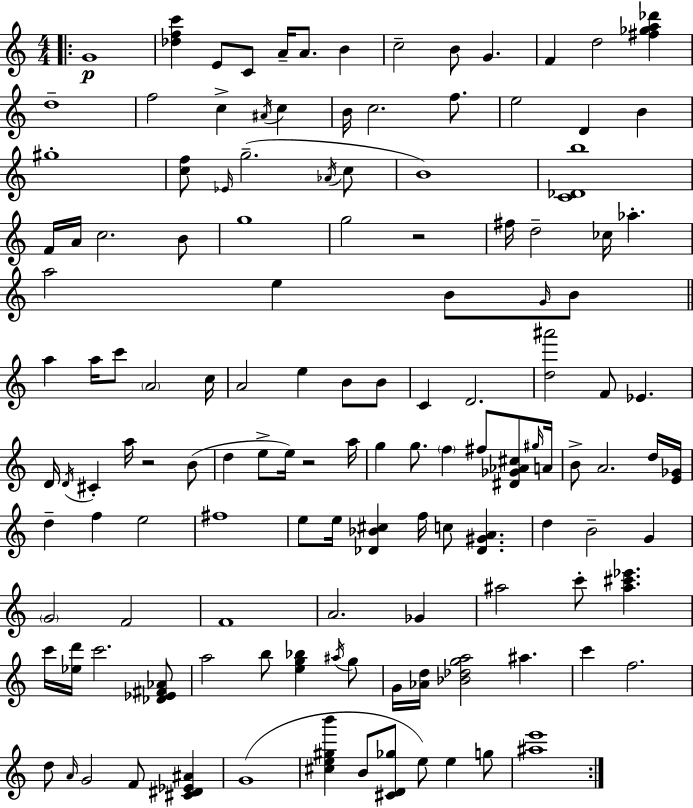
G4/w [Db5,F5,C6]/q E4/e C4/e A4/s A4/e. B4/q C5/h B4/e G4/q. F4/q D5/h [F#5,Gb5,A5,Db6]/q D5/w F5/h C5/q {A#4/s} C5/q B4/s C5/h. F5/e. E5/h D4/q B4/q G#5/w [C5,F5]/e {Eb4/s} G5/h. {Ab4/s} C5/e B4/w [C4,Db4,B5]/w F4/s A4/s C5/h. B4/e G5/w G5/h R/h F#5/s D5/h Cb5/s Ab5/q. A5/h E5/q B4/e {G4/s} B4/e A5/q A5/s C6/e A4/h C5/s A4/h E5/q B4/e B4/e C4/q D4/h. [D5,A#6]/h F4/e Eb4/q. D4/s {D4/s} C#4/q A5/s R/h B4/e D5/q E5/e E5/s R/h A5/s G5/q G5/e. F5/q F#5/e [D#4,Gb4,Ab4,C#5]/e {G#5/s} A4/s B4/e A4/h. D5/s [E4,Gb4]/s D5/q F5/q E5/h F#5/w E5/e E5/s [Db4,Bb4,C#5]/q F5/s C5/e [Db4,G#4,A4]/q. D5/q B4/h G4/q G4/h F4/h F4/w A4/h. Gb4/q A#5/h C6/e [A#5,C#6,Eb6]/q. C6/s [Eb5,D6]/s C6/h. [Db4,Eb4,F#4,Ab4]/e A5/h B5/e [E5,G5,Bb5]/q {A#5/s} G5/e G4/s [Ab4,D5]/s [Bb4,Db5,G5,A5]/h A#5/q. C6/q F5/h. D5/e {A4/s} G4/h F4/e [C#4,D#4,Eb4,A#4]/q G4/w [C#5,E5,G#5,B6]/q B4/e [C#4,D4,Gb5]/e E5/e E5/q G5/e [A#5,E6]/w